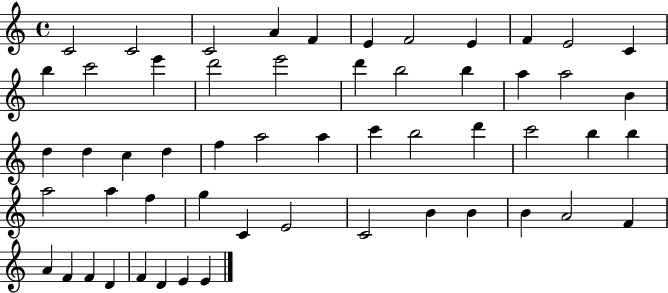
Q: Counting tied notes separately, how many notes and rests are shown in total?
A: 55